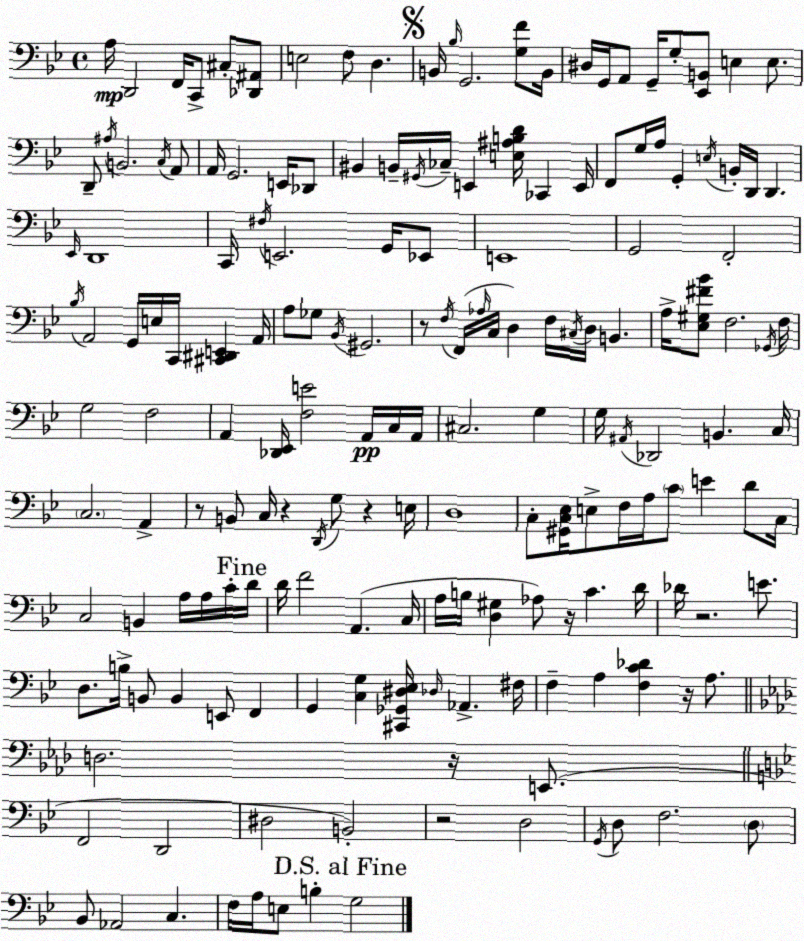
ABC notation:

X:1
T:
M:C
L:1/8
K:Bb clef=bass
!mp!A,/2 D,,4 F,,/2 !accent!C,, .^C, [_D,,^A,,] | =E,4 F, D,3 !segno!| =B,,/2 {_B,/2} G,,6 [G,F] =B,,/2 | ^D,/2 G,,/2 A,, !tenuto!G,,/2 .G, [E,,=B,,] =E,2 =E,3/2 |
!tenuto!D,, {/^A,/2} =B,,6 {/C,/2} =A,, | A,,/2 G,,6 =E,,/2 _D,, | ^B,,2 !tenuto!=B,,/2 {/^G,,/2} !tenuto!_C,/2 =E,,2 [=E,^A,=B,D]/2 _C,,2 =E,,/2 | F,, G,/2 A,/2 .G,,2 {/=E,/2} .=B,,/2 D,,/2 D,,3 |
{E,,/2} D,,8 | C,,/2 {/^F,/2} =E,,6 G,,/2 _E,, | =E,,8 | G,,4 .F,,4 |
{/B,/2} A,,4 G,,/2 =E,/2 C,,/2 [^C,,^D,,=E,,]2 A,,/2 | A, _G, {/B,,/2} ^G,,6 | z {/F,/2} (F,,/2 {_A,/2} C,/2 D,2) F,/2 {/^C,/2} D,/2 =B,,3 | !accent!A,/2 [E,^G,^FB] =F,6 {/_G,,/2} =F,/2 |
G,4 F,4 | A,,2 [_D,,E,,]/2 [F,=E]4 !pp!A,,/2 C,/2 A,,/2 | ^C,6 G,2 | G,/2 {/^A,,/2} _D,,4 =B,,3 C,/2 |
C,6 !accent!A,,2 | z =B,, C,/2 z2 {/D,,/2} G, z2 =E,/2 | D,8 | .C, [^G,,C,E,]/2 !accent!=E, F,/2 A,/2 C =E2 D C,/2 |
C,4 =B,,2 A,/2 A,/2 .C/2 D/2 "^Fine"| D/2 F4 (A,,3 C,/2 | A,/2 =B,/2 [D,^G,]2 _A,) z/2 C3 D/2 | _D/2 z6 =E3/2 |
D,3/2 !accent!=B,/2 =B,, =B,,2 =E,, F,,2 | G,,2 [C,G,]2 [^C,,_G,,^D,E,]/2 {_D,/2} !accent!_A,,3 ^F,/2 | !tenuto!F,2 A,2 [F,C_D]2 z/2 A,3/2 ||
K:Fm clef=bass
=D,6 z/2 (=E,,3/2 ||
K:Gm clef=bass
F,,4 D,,4 | ^D,4 .=B,,4) | z4 D,4 | {/G,,/2} D, F,6 D, |
B,, _A,,4 C,3 | F,/2 A,/2 =E, .=B,2 G,4 "^D.S. al Fine"|]